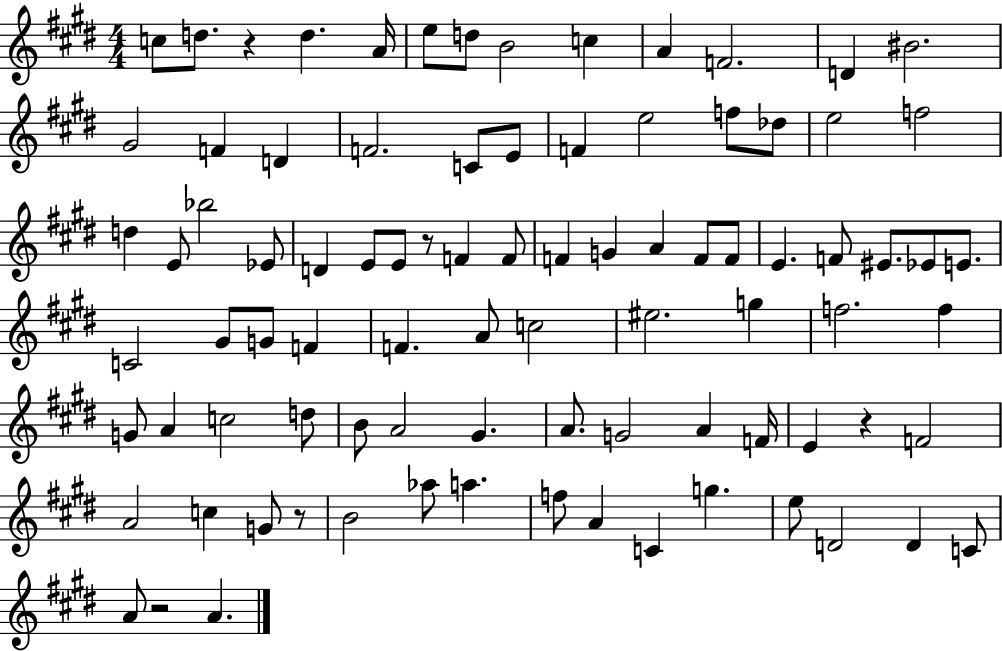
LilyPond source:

{
  \clef treble
  \numericTimeSignature
  \time 4/4
  \key e \major
  c''8 d''8. r4 d''4. a'16 | e''8 d''8 b'2 c''4 | a'4 f'2. | d'4 bis'2. | \break gis'2 f'4 d'4 | f'2. c'8 e'8 | f'4 e''2 f''8 des''8 | e''2 f''2 | \break d''4 e'8 bes''2 ees'8 | d'4 e'8 e'8 r8 f'4 f'8 | f'4 g'4 a'4 f'8 f'8 | e'4. f'8 eis'8. ees'8 e'8. | \break c'2 gis'8 g'8 f'4 | f'4. a'8 c''2 | eis''2. g''4 | f''2. f''4 | \break g'8 a'4 c''2 d''8 | b'8 a'2 gis'4. | a'8. g'2 a'4 f'16 | e'4 r4 f'2 | \break a'2 c''4 g'8 r8 | b'2 aes''8 a''4. | f''8 a'4 c'4 g''4. | e''8 d'2 d'4 c'8 | \break a'8 r2 a'4. | \bar "|."
}